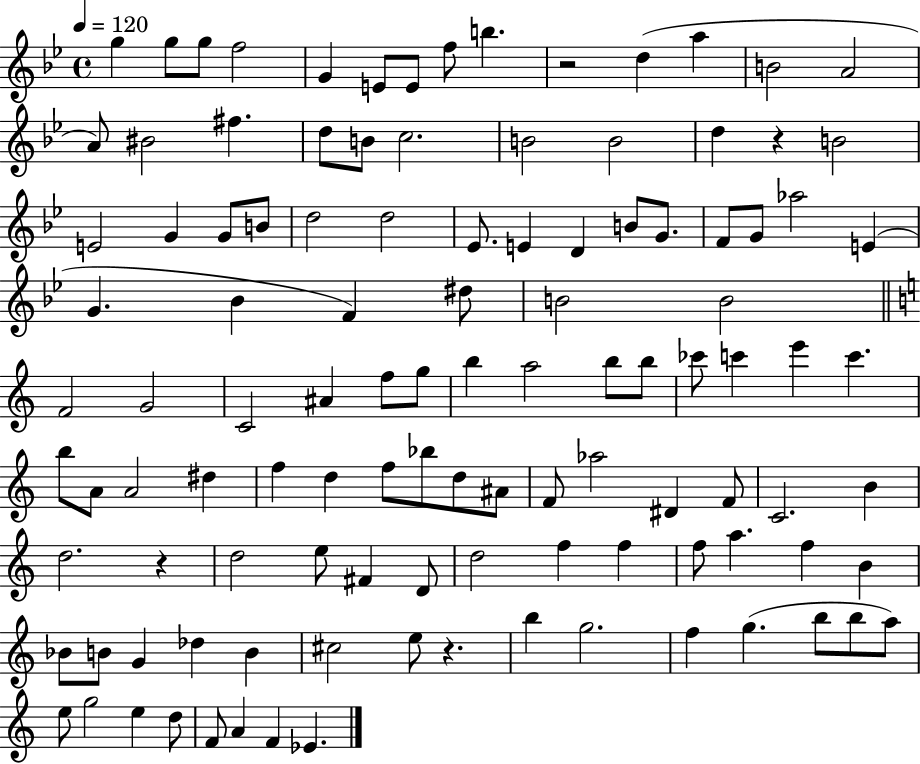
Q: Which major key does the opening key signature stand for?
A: Bb major